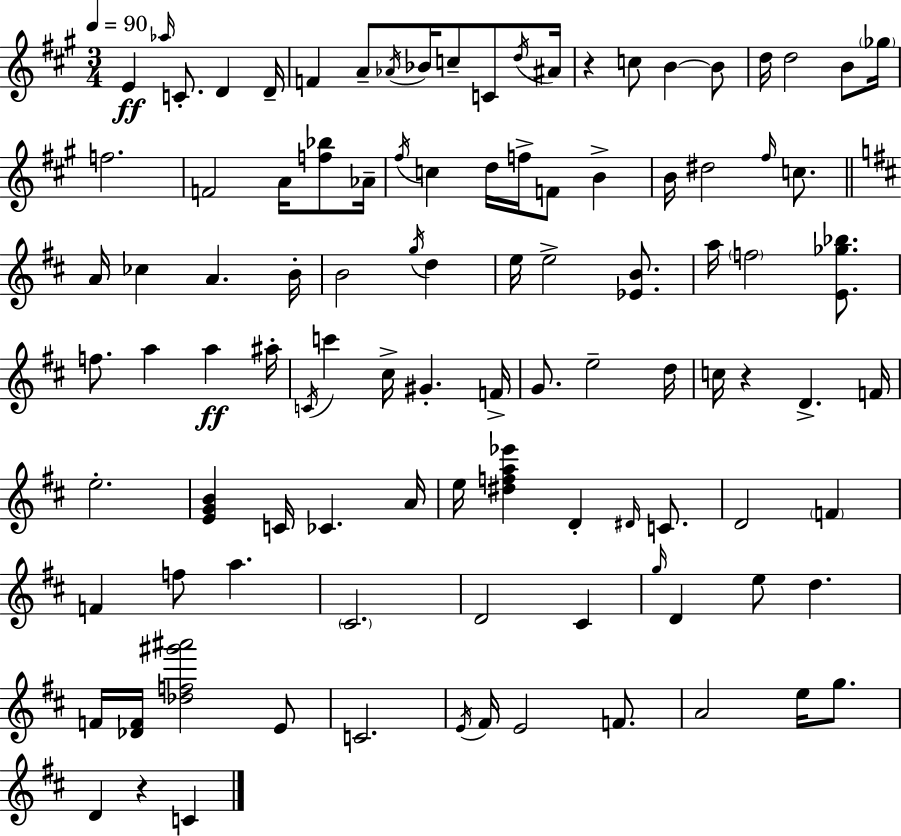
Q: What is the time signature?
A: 3/4